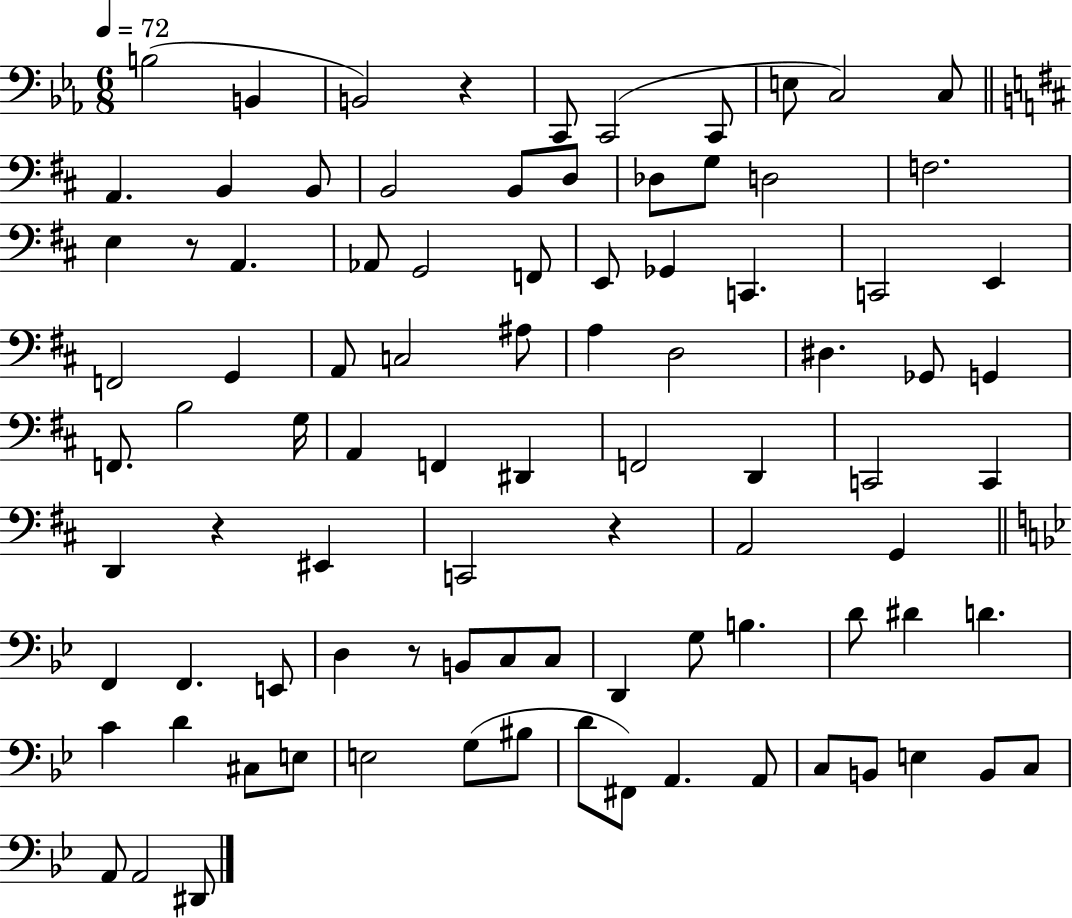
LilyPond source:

{
  \clef bass
  \numericTimeSignature
  \time 6/8
  \key ees \major
  \tempo 4 = 72
  b2( b,4 | b,2) r4 | c,8 c,2( c,8 | e8 c2) c8 | \break \bar "||" \break \key d \major a,4. b,4 b,8 | b,2 b,8 d8 | des8 g8 d2 | f2. | \break e4 r8 a,4. | aes,8 g,2 f,8 | e,8 ges,4 c,4. | c,2 e,4 | \break f,2 g,4 | a,8 c2 ais8 | a4 d2 | dis4. ges,8 g,4 | \break f,8. b2 g16 | a,4 f,4 dis,4 | f,2 d,4 | c,2 c,4 | \break d,4 r4 eis,4 | c,2 r4 | a,2 g,4 | \bar "||" \break \key bes \major f,4 f,4. e,8 | d4 r8 b,8 c8 c8 | d,4 g8 b4. | d'8 dis'4 d'4. | \break c'4 d'4 cis8 e8 | e2 g8( bis8 | d'8 fis,8) a,4. a,8 | c8 b,8 e4 b,8 c8 | \break a,8 a,2 dis,8 | \bar "|."
}